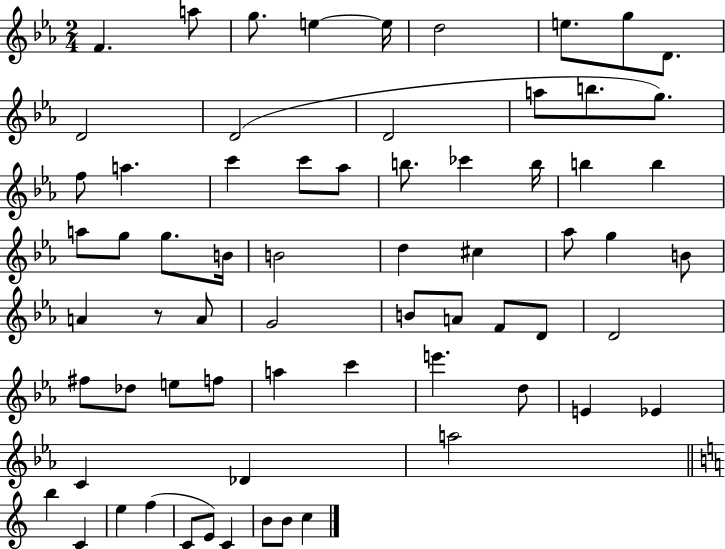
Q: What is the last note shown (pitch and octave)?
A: C5